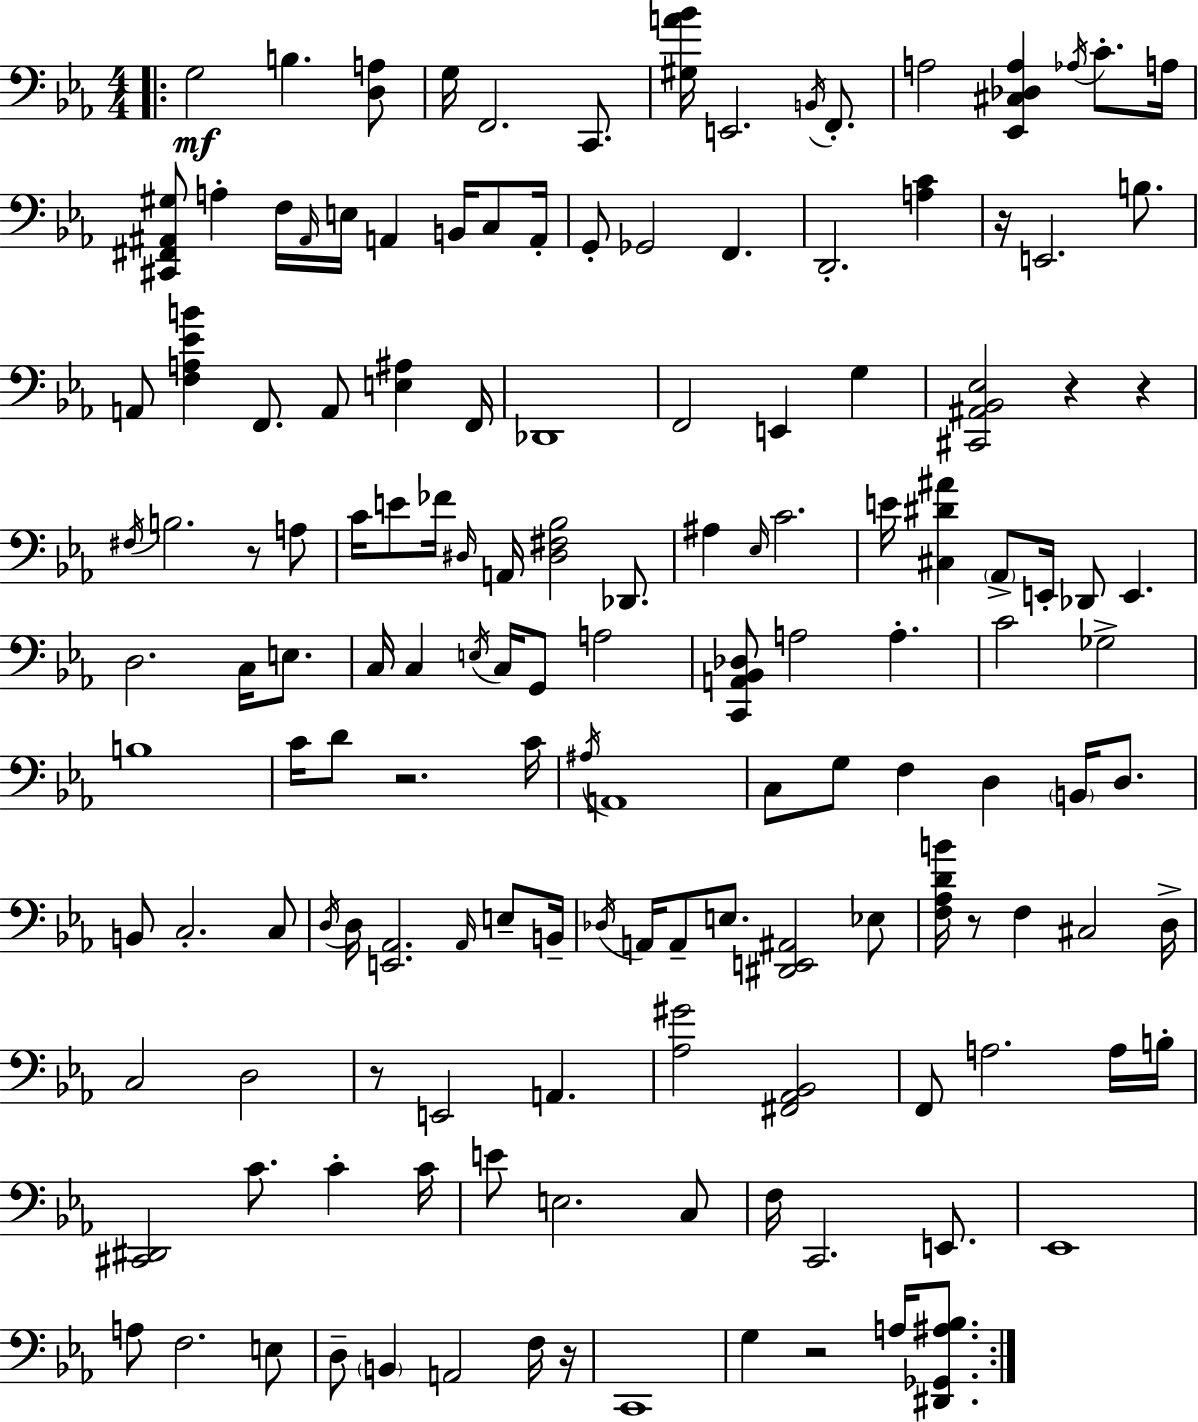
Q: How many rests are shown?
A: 9